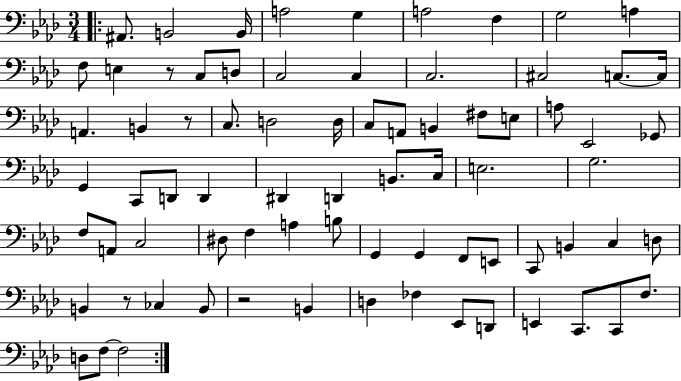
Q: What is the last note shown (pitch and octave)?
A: F3